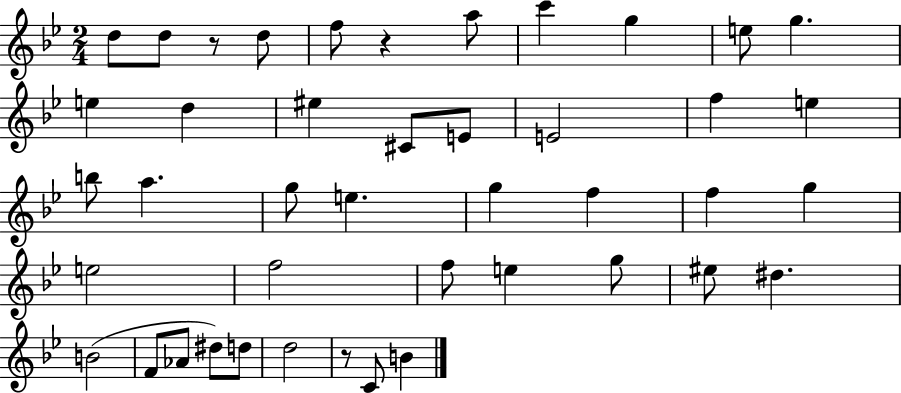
{
  \clef treble
  \numericTimeSignature
  \time 2/4
  \key bes \major
  d''8 d''8 r8 d''8 | f''8 r4 a''8 | c'''4 g''4 | e''8 g''4. | \break e''4 d''4 | eis''4 cis'8 e'8 | e'2 | f''4 e''4 | \break b''8 a''4. | g''8 e''4. | g''4 f''4 | f''4 g''4 | \break e''2 | f''2 | f''8 e''4 g''8 | eis''8 dis''4. | \break b'2( | f'8 aes'8 dis''8) d''8 | d''2 | r8 c'8 b'4 | \break \bar "|."
}